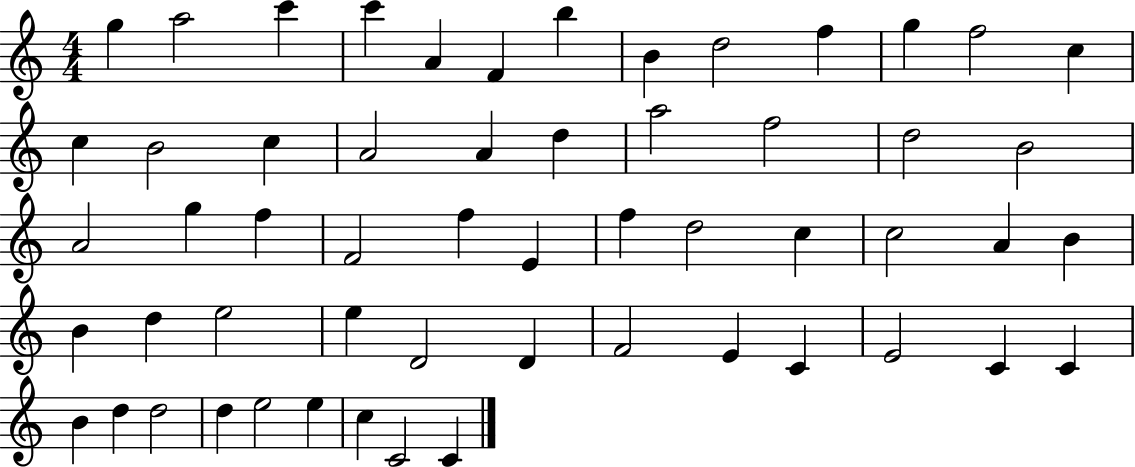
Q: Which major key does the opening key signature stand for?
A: C major